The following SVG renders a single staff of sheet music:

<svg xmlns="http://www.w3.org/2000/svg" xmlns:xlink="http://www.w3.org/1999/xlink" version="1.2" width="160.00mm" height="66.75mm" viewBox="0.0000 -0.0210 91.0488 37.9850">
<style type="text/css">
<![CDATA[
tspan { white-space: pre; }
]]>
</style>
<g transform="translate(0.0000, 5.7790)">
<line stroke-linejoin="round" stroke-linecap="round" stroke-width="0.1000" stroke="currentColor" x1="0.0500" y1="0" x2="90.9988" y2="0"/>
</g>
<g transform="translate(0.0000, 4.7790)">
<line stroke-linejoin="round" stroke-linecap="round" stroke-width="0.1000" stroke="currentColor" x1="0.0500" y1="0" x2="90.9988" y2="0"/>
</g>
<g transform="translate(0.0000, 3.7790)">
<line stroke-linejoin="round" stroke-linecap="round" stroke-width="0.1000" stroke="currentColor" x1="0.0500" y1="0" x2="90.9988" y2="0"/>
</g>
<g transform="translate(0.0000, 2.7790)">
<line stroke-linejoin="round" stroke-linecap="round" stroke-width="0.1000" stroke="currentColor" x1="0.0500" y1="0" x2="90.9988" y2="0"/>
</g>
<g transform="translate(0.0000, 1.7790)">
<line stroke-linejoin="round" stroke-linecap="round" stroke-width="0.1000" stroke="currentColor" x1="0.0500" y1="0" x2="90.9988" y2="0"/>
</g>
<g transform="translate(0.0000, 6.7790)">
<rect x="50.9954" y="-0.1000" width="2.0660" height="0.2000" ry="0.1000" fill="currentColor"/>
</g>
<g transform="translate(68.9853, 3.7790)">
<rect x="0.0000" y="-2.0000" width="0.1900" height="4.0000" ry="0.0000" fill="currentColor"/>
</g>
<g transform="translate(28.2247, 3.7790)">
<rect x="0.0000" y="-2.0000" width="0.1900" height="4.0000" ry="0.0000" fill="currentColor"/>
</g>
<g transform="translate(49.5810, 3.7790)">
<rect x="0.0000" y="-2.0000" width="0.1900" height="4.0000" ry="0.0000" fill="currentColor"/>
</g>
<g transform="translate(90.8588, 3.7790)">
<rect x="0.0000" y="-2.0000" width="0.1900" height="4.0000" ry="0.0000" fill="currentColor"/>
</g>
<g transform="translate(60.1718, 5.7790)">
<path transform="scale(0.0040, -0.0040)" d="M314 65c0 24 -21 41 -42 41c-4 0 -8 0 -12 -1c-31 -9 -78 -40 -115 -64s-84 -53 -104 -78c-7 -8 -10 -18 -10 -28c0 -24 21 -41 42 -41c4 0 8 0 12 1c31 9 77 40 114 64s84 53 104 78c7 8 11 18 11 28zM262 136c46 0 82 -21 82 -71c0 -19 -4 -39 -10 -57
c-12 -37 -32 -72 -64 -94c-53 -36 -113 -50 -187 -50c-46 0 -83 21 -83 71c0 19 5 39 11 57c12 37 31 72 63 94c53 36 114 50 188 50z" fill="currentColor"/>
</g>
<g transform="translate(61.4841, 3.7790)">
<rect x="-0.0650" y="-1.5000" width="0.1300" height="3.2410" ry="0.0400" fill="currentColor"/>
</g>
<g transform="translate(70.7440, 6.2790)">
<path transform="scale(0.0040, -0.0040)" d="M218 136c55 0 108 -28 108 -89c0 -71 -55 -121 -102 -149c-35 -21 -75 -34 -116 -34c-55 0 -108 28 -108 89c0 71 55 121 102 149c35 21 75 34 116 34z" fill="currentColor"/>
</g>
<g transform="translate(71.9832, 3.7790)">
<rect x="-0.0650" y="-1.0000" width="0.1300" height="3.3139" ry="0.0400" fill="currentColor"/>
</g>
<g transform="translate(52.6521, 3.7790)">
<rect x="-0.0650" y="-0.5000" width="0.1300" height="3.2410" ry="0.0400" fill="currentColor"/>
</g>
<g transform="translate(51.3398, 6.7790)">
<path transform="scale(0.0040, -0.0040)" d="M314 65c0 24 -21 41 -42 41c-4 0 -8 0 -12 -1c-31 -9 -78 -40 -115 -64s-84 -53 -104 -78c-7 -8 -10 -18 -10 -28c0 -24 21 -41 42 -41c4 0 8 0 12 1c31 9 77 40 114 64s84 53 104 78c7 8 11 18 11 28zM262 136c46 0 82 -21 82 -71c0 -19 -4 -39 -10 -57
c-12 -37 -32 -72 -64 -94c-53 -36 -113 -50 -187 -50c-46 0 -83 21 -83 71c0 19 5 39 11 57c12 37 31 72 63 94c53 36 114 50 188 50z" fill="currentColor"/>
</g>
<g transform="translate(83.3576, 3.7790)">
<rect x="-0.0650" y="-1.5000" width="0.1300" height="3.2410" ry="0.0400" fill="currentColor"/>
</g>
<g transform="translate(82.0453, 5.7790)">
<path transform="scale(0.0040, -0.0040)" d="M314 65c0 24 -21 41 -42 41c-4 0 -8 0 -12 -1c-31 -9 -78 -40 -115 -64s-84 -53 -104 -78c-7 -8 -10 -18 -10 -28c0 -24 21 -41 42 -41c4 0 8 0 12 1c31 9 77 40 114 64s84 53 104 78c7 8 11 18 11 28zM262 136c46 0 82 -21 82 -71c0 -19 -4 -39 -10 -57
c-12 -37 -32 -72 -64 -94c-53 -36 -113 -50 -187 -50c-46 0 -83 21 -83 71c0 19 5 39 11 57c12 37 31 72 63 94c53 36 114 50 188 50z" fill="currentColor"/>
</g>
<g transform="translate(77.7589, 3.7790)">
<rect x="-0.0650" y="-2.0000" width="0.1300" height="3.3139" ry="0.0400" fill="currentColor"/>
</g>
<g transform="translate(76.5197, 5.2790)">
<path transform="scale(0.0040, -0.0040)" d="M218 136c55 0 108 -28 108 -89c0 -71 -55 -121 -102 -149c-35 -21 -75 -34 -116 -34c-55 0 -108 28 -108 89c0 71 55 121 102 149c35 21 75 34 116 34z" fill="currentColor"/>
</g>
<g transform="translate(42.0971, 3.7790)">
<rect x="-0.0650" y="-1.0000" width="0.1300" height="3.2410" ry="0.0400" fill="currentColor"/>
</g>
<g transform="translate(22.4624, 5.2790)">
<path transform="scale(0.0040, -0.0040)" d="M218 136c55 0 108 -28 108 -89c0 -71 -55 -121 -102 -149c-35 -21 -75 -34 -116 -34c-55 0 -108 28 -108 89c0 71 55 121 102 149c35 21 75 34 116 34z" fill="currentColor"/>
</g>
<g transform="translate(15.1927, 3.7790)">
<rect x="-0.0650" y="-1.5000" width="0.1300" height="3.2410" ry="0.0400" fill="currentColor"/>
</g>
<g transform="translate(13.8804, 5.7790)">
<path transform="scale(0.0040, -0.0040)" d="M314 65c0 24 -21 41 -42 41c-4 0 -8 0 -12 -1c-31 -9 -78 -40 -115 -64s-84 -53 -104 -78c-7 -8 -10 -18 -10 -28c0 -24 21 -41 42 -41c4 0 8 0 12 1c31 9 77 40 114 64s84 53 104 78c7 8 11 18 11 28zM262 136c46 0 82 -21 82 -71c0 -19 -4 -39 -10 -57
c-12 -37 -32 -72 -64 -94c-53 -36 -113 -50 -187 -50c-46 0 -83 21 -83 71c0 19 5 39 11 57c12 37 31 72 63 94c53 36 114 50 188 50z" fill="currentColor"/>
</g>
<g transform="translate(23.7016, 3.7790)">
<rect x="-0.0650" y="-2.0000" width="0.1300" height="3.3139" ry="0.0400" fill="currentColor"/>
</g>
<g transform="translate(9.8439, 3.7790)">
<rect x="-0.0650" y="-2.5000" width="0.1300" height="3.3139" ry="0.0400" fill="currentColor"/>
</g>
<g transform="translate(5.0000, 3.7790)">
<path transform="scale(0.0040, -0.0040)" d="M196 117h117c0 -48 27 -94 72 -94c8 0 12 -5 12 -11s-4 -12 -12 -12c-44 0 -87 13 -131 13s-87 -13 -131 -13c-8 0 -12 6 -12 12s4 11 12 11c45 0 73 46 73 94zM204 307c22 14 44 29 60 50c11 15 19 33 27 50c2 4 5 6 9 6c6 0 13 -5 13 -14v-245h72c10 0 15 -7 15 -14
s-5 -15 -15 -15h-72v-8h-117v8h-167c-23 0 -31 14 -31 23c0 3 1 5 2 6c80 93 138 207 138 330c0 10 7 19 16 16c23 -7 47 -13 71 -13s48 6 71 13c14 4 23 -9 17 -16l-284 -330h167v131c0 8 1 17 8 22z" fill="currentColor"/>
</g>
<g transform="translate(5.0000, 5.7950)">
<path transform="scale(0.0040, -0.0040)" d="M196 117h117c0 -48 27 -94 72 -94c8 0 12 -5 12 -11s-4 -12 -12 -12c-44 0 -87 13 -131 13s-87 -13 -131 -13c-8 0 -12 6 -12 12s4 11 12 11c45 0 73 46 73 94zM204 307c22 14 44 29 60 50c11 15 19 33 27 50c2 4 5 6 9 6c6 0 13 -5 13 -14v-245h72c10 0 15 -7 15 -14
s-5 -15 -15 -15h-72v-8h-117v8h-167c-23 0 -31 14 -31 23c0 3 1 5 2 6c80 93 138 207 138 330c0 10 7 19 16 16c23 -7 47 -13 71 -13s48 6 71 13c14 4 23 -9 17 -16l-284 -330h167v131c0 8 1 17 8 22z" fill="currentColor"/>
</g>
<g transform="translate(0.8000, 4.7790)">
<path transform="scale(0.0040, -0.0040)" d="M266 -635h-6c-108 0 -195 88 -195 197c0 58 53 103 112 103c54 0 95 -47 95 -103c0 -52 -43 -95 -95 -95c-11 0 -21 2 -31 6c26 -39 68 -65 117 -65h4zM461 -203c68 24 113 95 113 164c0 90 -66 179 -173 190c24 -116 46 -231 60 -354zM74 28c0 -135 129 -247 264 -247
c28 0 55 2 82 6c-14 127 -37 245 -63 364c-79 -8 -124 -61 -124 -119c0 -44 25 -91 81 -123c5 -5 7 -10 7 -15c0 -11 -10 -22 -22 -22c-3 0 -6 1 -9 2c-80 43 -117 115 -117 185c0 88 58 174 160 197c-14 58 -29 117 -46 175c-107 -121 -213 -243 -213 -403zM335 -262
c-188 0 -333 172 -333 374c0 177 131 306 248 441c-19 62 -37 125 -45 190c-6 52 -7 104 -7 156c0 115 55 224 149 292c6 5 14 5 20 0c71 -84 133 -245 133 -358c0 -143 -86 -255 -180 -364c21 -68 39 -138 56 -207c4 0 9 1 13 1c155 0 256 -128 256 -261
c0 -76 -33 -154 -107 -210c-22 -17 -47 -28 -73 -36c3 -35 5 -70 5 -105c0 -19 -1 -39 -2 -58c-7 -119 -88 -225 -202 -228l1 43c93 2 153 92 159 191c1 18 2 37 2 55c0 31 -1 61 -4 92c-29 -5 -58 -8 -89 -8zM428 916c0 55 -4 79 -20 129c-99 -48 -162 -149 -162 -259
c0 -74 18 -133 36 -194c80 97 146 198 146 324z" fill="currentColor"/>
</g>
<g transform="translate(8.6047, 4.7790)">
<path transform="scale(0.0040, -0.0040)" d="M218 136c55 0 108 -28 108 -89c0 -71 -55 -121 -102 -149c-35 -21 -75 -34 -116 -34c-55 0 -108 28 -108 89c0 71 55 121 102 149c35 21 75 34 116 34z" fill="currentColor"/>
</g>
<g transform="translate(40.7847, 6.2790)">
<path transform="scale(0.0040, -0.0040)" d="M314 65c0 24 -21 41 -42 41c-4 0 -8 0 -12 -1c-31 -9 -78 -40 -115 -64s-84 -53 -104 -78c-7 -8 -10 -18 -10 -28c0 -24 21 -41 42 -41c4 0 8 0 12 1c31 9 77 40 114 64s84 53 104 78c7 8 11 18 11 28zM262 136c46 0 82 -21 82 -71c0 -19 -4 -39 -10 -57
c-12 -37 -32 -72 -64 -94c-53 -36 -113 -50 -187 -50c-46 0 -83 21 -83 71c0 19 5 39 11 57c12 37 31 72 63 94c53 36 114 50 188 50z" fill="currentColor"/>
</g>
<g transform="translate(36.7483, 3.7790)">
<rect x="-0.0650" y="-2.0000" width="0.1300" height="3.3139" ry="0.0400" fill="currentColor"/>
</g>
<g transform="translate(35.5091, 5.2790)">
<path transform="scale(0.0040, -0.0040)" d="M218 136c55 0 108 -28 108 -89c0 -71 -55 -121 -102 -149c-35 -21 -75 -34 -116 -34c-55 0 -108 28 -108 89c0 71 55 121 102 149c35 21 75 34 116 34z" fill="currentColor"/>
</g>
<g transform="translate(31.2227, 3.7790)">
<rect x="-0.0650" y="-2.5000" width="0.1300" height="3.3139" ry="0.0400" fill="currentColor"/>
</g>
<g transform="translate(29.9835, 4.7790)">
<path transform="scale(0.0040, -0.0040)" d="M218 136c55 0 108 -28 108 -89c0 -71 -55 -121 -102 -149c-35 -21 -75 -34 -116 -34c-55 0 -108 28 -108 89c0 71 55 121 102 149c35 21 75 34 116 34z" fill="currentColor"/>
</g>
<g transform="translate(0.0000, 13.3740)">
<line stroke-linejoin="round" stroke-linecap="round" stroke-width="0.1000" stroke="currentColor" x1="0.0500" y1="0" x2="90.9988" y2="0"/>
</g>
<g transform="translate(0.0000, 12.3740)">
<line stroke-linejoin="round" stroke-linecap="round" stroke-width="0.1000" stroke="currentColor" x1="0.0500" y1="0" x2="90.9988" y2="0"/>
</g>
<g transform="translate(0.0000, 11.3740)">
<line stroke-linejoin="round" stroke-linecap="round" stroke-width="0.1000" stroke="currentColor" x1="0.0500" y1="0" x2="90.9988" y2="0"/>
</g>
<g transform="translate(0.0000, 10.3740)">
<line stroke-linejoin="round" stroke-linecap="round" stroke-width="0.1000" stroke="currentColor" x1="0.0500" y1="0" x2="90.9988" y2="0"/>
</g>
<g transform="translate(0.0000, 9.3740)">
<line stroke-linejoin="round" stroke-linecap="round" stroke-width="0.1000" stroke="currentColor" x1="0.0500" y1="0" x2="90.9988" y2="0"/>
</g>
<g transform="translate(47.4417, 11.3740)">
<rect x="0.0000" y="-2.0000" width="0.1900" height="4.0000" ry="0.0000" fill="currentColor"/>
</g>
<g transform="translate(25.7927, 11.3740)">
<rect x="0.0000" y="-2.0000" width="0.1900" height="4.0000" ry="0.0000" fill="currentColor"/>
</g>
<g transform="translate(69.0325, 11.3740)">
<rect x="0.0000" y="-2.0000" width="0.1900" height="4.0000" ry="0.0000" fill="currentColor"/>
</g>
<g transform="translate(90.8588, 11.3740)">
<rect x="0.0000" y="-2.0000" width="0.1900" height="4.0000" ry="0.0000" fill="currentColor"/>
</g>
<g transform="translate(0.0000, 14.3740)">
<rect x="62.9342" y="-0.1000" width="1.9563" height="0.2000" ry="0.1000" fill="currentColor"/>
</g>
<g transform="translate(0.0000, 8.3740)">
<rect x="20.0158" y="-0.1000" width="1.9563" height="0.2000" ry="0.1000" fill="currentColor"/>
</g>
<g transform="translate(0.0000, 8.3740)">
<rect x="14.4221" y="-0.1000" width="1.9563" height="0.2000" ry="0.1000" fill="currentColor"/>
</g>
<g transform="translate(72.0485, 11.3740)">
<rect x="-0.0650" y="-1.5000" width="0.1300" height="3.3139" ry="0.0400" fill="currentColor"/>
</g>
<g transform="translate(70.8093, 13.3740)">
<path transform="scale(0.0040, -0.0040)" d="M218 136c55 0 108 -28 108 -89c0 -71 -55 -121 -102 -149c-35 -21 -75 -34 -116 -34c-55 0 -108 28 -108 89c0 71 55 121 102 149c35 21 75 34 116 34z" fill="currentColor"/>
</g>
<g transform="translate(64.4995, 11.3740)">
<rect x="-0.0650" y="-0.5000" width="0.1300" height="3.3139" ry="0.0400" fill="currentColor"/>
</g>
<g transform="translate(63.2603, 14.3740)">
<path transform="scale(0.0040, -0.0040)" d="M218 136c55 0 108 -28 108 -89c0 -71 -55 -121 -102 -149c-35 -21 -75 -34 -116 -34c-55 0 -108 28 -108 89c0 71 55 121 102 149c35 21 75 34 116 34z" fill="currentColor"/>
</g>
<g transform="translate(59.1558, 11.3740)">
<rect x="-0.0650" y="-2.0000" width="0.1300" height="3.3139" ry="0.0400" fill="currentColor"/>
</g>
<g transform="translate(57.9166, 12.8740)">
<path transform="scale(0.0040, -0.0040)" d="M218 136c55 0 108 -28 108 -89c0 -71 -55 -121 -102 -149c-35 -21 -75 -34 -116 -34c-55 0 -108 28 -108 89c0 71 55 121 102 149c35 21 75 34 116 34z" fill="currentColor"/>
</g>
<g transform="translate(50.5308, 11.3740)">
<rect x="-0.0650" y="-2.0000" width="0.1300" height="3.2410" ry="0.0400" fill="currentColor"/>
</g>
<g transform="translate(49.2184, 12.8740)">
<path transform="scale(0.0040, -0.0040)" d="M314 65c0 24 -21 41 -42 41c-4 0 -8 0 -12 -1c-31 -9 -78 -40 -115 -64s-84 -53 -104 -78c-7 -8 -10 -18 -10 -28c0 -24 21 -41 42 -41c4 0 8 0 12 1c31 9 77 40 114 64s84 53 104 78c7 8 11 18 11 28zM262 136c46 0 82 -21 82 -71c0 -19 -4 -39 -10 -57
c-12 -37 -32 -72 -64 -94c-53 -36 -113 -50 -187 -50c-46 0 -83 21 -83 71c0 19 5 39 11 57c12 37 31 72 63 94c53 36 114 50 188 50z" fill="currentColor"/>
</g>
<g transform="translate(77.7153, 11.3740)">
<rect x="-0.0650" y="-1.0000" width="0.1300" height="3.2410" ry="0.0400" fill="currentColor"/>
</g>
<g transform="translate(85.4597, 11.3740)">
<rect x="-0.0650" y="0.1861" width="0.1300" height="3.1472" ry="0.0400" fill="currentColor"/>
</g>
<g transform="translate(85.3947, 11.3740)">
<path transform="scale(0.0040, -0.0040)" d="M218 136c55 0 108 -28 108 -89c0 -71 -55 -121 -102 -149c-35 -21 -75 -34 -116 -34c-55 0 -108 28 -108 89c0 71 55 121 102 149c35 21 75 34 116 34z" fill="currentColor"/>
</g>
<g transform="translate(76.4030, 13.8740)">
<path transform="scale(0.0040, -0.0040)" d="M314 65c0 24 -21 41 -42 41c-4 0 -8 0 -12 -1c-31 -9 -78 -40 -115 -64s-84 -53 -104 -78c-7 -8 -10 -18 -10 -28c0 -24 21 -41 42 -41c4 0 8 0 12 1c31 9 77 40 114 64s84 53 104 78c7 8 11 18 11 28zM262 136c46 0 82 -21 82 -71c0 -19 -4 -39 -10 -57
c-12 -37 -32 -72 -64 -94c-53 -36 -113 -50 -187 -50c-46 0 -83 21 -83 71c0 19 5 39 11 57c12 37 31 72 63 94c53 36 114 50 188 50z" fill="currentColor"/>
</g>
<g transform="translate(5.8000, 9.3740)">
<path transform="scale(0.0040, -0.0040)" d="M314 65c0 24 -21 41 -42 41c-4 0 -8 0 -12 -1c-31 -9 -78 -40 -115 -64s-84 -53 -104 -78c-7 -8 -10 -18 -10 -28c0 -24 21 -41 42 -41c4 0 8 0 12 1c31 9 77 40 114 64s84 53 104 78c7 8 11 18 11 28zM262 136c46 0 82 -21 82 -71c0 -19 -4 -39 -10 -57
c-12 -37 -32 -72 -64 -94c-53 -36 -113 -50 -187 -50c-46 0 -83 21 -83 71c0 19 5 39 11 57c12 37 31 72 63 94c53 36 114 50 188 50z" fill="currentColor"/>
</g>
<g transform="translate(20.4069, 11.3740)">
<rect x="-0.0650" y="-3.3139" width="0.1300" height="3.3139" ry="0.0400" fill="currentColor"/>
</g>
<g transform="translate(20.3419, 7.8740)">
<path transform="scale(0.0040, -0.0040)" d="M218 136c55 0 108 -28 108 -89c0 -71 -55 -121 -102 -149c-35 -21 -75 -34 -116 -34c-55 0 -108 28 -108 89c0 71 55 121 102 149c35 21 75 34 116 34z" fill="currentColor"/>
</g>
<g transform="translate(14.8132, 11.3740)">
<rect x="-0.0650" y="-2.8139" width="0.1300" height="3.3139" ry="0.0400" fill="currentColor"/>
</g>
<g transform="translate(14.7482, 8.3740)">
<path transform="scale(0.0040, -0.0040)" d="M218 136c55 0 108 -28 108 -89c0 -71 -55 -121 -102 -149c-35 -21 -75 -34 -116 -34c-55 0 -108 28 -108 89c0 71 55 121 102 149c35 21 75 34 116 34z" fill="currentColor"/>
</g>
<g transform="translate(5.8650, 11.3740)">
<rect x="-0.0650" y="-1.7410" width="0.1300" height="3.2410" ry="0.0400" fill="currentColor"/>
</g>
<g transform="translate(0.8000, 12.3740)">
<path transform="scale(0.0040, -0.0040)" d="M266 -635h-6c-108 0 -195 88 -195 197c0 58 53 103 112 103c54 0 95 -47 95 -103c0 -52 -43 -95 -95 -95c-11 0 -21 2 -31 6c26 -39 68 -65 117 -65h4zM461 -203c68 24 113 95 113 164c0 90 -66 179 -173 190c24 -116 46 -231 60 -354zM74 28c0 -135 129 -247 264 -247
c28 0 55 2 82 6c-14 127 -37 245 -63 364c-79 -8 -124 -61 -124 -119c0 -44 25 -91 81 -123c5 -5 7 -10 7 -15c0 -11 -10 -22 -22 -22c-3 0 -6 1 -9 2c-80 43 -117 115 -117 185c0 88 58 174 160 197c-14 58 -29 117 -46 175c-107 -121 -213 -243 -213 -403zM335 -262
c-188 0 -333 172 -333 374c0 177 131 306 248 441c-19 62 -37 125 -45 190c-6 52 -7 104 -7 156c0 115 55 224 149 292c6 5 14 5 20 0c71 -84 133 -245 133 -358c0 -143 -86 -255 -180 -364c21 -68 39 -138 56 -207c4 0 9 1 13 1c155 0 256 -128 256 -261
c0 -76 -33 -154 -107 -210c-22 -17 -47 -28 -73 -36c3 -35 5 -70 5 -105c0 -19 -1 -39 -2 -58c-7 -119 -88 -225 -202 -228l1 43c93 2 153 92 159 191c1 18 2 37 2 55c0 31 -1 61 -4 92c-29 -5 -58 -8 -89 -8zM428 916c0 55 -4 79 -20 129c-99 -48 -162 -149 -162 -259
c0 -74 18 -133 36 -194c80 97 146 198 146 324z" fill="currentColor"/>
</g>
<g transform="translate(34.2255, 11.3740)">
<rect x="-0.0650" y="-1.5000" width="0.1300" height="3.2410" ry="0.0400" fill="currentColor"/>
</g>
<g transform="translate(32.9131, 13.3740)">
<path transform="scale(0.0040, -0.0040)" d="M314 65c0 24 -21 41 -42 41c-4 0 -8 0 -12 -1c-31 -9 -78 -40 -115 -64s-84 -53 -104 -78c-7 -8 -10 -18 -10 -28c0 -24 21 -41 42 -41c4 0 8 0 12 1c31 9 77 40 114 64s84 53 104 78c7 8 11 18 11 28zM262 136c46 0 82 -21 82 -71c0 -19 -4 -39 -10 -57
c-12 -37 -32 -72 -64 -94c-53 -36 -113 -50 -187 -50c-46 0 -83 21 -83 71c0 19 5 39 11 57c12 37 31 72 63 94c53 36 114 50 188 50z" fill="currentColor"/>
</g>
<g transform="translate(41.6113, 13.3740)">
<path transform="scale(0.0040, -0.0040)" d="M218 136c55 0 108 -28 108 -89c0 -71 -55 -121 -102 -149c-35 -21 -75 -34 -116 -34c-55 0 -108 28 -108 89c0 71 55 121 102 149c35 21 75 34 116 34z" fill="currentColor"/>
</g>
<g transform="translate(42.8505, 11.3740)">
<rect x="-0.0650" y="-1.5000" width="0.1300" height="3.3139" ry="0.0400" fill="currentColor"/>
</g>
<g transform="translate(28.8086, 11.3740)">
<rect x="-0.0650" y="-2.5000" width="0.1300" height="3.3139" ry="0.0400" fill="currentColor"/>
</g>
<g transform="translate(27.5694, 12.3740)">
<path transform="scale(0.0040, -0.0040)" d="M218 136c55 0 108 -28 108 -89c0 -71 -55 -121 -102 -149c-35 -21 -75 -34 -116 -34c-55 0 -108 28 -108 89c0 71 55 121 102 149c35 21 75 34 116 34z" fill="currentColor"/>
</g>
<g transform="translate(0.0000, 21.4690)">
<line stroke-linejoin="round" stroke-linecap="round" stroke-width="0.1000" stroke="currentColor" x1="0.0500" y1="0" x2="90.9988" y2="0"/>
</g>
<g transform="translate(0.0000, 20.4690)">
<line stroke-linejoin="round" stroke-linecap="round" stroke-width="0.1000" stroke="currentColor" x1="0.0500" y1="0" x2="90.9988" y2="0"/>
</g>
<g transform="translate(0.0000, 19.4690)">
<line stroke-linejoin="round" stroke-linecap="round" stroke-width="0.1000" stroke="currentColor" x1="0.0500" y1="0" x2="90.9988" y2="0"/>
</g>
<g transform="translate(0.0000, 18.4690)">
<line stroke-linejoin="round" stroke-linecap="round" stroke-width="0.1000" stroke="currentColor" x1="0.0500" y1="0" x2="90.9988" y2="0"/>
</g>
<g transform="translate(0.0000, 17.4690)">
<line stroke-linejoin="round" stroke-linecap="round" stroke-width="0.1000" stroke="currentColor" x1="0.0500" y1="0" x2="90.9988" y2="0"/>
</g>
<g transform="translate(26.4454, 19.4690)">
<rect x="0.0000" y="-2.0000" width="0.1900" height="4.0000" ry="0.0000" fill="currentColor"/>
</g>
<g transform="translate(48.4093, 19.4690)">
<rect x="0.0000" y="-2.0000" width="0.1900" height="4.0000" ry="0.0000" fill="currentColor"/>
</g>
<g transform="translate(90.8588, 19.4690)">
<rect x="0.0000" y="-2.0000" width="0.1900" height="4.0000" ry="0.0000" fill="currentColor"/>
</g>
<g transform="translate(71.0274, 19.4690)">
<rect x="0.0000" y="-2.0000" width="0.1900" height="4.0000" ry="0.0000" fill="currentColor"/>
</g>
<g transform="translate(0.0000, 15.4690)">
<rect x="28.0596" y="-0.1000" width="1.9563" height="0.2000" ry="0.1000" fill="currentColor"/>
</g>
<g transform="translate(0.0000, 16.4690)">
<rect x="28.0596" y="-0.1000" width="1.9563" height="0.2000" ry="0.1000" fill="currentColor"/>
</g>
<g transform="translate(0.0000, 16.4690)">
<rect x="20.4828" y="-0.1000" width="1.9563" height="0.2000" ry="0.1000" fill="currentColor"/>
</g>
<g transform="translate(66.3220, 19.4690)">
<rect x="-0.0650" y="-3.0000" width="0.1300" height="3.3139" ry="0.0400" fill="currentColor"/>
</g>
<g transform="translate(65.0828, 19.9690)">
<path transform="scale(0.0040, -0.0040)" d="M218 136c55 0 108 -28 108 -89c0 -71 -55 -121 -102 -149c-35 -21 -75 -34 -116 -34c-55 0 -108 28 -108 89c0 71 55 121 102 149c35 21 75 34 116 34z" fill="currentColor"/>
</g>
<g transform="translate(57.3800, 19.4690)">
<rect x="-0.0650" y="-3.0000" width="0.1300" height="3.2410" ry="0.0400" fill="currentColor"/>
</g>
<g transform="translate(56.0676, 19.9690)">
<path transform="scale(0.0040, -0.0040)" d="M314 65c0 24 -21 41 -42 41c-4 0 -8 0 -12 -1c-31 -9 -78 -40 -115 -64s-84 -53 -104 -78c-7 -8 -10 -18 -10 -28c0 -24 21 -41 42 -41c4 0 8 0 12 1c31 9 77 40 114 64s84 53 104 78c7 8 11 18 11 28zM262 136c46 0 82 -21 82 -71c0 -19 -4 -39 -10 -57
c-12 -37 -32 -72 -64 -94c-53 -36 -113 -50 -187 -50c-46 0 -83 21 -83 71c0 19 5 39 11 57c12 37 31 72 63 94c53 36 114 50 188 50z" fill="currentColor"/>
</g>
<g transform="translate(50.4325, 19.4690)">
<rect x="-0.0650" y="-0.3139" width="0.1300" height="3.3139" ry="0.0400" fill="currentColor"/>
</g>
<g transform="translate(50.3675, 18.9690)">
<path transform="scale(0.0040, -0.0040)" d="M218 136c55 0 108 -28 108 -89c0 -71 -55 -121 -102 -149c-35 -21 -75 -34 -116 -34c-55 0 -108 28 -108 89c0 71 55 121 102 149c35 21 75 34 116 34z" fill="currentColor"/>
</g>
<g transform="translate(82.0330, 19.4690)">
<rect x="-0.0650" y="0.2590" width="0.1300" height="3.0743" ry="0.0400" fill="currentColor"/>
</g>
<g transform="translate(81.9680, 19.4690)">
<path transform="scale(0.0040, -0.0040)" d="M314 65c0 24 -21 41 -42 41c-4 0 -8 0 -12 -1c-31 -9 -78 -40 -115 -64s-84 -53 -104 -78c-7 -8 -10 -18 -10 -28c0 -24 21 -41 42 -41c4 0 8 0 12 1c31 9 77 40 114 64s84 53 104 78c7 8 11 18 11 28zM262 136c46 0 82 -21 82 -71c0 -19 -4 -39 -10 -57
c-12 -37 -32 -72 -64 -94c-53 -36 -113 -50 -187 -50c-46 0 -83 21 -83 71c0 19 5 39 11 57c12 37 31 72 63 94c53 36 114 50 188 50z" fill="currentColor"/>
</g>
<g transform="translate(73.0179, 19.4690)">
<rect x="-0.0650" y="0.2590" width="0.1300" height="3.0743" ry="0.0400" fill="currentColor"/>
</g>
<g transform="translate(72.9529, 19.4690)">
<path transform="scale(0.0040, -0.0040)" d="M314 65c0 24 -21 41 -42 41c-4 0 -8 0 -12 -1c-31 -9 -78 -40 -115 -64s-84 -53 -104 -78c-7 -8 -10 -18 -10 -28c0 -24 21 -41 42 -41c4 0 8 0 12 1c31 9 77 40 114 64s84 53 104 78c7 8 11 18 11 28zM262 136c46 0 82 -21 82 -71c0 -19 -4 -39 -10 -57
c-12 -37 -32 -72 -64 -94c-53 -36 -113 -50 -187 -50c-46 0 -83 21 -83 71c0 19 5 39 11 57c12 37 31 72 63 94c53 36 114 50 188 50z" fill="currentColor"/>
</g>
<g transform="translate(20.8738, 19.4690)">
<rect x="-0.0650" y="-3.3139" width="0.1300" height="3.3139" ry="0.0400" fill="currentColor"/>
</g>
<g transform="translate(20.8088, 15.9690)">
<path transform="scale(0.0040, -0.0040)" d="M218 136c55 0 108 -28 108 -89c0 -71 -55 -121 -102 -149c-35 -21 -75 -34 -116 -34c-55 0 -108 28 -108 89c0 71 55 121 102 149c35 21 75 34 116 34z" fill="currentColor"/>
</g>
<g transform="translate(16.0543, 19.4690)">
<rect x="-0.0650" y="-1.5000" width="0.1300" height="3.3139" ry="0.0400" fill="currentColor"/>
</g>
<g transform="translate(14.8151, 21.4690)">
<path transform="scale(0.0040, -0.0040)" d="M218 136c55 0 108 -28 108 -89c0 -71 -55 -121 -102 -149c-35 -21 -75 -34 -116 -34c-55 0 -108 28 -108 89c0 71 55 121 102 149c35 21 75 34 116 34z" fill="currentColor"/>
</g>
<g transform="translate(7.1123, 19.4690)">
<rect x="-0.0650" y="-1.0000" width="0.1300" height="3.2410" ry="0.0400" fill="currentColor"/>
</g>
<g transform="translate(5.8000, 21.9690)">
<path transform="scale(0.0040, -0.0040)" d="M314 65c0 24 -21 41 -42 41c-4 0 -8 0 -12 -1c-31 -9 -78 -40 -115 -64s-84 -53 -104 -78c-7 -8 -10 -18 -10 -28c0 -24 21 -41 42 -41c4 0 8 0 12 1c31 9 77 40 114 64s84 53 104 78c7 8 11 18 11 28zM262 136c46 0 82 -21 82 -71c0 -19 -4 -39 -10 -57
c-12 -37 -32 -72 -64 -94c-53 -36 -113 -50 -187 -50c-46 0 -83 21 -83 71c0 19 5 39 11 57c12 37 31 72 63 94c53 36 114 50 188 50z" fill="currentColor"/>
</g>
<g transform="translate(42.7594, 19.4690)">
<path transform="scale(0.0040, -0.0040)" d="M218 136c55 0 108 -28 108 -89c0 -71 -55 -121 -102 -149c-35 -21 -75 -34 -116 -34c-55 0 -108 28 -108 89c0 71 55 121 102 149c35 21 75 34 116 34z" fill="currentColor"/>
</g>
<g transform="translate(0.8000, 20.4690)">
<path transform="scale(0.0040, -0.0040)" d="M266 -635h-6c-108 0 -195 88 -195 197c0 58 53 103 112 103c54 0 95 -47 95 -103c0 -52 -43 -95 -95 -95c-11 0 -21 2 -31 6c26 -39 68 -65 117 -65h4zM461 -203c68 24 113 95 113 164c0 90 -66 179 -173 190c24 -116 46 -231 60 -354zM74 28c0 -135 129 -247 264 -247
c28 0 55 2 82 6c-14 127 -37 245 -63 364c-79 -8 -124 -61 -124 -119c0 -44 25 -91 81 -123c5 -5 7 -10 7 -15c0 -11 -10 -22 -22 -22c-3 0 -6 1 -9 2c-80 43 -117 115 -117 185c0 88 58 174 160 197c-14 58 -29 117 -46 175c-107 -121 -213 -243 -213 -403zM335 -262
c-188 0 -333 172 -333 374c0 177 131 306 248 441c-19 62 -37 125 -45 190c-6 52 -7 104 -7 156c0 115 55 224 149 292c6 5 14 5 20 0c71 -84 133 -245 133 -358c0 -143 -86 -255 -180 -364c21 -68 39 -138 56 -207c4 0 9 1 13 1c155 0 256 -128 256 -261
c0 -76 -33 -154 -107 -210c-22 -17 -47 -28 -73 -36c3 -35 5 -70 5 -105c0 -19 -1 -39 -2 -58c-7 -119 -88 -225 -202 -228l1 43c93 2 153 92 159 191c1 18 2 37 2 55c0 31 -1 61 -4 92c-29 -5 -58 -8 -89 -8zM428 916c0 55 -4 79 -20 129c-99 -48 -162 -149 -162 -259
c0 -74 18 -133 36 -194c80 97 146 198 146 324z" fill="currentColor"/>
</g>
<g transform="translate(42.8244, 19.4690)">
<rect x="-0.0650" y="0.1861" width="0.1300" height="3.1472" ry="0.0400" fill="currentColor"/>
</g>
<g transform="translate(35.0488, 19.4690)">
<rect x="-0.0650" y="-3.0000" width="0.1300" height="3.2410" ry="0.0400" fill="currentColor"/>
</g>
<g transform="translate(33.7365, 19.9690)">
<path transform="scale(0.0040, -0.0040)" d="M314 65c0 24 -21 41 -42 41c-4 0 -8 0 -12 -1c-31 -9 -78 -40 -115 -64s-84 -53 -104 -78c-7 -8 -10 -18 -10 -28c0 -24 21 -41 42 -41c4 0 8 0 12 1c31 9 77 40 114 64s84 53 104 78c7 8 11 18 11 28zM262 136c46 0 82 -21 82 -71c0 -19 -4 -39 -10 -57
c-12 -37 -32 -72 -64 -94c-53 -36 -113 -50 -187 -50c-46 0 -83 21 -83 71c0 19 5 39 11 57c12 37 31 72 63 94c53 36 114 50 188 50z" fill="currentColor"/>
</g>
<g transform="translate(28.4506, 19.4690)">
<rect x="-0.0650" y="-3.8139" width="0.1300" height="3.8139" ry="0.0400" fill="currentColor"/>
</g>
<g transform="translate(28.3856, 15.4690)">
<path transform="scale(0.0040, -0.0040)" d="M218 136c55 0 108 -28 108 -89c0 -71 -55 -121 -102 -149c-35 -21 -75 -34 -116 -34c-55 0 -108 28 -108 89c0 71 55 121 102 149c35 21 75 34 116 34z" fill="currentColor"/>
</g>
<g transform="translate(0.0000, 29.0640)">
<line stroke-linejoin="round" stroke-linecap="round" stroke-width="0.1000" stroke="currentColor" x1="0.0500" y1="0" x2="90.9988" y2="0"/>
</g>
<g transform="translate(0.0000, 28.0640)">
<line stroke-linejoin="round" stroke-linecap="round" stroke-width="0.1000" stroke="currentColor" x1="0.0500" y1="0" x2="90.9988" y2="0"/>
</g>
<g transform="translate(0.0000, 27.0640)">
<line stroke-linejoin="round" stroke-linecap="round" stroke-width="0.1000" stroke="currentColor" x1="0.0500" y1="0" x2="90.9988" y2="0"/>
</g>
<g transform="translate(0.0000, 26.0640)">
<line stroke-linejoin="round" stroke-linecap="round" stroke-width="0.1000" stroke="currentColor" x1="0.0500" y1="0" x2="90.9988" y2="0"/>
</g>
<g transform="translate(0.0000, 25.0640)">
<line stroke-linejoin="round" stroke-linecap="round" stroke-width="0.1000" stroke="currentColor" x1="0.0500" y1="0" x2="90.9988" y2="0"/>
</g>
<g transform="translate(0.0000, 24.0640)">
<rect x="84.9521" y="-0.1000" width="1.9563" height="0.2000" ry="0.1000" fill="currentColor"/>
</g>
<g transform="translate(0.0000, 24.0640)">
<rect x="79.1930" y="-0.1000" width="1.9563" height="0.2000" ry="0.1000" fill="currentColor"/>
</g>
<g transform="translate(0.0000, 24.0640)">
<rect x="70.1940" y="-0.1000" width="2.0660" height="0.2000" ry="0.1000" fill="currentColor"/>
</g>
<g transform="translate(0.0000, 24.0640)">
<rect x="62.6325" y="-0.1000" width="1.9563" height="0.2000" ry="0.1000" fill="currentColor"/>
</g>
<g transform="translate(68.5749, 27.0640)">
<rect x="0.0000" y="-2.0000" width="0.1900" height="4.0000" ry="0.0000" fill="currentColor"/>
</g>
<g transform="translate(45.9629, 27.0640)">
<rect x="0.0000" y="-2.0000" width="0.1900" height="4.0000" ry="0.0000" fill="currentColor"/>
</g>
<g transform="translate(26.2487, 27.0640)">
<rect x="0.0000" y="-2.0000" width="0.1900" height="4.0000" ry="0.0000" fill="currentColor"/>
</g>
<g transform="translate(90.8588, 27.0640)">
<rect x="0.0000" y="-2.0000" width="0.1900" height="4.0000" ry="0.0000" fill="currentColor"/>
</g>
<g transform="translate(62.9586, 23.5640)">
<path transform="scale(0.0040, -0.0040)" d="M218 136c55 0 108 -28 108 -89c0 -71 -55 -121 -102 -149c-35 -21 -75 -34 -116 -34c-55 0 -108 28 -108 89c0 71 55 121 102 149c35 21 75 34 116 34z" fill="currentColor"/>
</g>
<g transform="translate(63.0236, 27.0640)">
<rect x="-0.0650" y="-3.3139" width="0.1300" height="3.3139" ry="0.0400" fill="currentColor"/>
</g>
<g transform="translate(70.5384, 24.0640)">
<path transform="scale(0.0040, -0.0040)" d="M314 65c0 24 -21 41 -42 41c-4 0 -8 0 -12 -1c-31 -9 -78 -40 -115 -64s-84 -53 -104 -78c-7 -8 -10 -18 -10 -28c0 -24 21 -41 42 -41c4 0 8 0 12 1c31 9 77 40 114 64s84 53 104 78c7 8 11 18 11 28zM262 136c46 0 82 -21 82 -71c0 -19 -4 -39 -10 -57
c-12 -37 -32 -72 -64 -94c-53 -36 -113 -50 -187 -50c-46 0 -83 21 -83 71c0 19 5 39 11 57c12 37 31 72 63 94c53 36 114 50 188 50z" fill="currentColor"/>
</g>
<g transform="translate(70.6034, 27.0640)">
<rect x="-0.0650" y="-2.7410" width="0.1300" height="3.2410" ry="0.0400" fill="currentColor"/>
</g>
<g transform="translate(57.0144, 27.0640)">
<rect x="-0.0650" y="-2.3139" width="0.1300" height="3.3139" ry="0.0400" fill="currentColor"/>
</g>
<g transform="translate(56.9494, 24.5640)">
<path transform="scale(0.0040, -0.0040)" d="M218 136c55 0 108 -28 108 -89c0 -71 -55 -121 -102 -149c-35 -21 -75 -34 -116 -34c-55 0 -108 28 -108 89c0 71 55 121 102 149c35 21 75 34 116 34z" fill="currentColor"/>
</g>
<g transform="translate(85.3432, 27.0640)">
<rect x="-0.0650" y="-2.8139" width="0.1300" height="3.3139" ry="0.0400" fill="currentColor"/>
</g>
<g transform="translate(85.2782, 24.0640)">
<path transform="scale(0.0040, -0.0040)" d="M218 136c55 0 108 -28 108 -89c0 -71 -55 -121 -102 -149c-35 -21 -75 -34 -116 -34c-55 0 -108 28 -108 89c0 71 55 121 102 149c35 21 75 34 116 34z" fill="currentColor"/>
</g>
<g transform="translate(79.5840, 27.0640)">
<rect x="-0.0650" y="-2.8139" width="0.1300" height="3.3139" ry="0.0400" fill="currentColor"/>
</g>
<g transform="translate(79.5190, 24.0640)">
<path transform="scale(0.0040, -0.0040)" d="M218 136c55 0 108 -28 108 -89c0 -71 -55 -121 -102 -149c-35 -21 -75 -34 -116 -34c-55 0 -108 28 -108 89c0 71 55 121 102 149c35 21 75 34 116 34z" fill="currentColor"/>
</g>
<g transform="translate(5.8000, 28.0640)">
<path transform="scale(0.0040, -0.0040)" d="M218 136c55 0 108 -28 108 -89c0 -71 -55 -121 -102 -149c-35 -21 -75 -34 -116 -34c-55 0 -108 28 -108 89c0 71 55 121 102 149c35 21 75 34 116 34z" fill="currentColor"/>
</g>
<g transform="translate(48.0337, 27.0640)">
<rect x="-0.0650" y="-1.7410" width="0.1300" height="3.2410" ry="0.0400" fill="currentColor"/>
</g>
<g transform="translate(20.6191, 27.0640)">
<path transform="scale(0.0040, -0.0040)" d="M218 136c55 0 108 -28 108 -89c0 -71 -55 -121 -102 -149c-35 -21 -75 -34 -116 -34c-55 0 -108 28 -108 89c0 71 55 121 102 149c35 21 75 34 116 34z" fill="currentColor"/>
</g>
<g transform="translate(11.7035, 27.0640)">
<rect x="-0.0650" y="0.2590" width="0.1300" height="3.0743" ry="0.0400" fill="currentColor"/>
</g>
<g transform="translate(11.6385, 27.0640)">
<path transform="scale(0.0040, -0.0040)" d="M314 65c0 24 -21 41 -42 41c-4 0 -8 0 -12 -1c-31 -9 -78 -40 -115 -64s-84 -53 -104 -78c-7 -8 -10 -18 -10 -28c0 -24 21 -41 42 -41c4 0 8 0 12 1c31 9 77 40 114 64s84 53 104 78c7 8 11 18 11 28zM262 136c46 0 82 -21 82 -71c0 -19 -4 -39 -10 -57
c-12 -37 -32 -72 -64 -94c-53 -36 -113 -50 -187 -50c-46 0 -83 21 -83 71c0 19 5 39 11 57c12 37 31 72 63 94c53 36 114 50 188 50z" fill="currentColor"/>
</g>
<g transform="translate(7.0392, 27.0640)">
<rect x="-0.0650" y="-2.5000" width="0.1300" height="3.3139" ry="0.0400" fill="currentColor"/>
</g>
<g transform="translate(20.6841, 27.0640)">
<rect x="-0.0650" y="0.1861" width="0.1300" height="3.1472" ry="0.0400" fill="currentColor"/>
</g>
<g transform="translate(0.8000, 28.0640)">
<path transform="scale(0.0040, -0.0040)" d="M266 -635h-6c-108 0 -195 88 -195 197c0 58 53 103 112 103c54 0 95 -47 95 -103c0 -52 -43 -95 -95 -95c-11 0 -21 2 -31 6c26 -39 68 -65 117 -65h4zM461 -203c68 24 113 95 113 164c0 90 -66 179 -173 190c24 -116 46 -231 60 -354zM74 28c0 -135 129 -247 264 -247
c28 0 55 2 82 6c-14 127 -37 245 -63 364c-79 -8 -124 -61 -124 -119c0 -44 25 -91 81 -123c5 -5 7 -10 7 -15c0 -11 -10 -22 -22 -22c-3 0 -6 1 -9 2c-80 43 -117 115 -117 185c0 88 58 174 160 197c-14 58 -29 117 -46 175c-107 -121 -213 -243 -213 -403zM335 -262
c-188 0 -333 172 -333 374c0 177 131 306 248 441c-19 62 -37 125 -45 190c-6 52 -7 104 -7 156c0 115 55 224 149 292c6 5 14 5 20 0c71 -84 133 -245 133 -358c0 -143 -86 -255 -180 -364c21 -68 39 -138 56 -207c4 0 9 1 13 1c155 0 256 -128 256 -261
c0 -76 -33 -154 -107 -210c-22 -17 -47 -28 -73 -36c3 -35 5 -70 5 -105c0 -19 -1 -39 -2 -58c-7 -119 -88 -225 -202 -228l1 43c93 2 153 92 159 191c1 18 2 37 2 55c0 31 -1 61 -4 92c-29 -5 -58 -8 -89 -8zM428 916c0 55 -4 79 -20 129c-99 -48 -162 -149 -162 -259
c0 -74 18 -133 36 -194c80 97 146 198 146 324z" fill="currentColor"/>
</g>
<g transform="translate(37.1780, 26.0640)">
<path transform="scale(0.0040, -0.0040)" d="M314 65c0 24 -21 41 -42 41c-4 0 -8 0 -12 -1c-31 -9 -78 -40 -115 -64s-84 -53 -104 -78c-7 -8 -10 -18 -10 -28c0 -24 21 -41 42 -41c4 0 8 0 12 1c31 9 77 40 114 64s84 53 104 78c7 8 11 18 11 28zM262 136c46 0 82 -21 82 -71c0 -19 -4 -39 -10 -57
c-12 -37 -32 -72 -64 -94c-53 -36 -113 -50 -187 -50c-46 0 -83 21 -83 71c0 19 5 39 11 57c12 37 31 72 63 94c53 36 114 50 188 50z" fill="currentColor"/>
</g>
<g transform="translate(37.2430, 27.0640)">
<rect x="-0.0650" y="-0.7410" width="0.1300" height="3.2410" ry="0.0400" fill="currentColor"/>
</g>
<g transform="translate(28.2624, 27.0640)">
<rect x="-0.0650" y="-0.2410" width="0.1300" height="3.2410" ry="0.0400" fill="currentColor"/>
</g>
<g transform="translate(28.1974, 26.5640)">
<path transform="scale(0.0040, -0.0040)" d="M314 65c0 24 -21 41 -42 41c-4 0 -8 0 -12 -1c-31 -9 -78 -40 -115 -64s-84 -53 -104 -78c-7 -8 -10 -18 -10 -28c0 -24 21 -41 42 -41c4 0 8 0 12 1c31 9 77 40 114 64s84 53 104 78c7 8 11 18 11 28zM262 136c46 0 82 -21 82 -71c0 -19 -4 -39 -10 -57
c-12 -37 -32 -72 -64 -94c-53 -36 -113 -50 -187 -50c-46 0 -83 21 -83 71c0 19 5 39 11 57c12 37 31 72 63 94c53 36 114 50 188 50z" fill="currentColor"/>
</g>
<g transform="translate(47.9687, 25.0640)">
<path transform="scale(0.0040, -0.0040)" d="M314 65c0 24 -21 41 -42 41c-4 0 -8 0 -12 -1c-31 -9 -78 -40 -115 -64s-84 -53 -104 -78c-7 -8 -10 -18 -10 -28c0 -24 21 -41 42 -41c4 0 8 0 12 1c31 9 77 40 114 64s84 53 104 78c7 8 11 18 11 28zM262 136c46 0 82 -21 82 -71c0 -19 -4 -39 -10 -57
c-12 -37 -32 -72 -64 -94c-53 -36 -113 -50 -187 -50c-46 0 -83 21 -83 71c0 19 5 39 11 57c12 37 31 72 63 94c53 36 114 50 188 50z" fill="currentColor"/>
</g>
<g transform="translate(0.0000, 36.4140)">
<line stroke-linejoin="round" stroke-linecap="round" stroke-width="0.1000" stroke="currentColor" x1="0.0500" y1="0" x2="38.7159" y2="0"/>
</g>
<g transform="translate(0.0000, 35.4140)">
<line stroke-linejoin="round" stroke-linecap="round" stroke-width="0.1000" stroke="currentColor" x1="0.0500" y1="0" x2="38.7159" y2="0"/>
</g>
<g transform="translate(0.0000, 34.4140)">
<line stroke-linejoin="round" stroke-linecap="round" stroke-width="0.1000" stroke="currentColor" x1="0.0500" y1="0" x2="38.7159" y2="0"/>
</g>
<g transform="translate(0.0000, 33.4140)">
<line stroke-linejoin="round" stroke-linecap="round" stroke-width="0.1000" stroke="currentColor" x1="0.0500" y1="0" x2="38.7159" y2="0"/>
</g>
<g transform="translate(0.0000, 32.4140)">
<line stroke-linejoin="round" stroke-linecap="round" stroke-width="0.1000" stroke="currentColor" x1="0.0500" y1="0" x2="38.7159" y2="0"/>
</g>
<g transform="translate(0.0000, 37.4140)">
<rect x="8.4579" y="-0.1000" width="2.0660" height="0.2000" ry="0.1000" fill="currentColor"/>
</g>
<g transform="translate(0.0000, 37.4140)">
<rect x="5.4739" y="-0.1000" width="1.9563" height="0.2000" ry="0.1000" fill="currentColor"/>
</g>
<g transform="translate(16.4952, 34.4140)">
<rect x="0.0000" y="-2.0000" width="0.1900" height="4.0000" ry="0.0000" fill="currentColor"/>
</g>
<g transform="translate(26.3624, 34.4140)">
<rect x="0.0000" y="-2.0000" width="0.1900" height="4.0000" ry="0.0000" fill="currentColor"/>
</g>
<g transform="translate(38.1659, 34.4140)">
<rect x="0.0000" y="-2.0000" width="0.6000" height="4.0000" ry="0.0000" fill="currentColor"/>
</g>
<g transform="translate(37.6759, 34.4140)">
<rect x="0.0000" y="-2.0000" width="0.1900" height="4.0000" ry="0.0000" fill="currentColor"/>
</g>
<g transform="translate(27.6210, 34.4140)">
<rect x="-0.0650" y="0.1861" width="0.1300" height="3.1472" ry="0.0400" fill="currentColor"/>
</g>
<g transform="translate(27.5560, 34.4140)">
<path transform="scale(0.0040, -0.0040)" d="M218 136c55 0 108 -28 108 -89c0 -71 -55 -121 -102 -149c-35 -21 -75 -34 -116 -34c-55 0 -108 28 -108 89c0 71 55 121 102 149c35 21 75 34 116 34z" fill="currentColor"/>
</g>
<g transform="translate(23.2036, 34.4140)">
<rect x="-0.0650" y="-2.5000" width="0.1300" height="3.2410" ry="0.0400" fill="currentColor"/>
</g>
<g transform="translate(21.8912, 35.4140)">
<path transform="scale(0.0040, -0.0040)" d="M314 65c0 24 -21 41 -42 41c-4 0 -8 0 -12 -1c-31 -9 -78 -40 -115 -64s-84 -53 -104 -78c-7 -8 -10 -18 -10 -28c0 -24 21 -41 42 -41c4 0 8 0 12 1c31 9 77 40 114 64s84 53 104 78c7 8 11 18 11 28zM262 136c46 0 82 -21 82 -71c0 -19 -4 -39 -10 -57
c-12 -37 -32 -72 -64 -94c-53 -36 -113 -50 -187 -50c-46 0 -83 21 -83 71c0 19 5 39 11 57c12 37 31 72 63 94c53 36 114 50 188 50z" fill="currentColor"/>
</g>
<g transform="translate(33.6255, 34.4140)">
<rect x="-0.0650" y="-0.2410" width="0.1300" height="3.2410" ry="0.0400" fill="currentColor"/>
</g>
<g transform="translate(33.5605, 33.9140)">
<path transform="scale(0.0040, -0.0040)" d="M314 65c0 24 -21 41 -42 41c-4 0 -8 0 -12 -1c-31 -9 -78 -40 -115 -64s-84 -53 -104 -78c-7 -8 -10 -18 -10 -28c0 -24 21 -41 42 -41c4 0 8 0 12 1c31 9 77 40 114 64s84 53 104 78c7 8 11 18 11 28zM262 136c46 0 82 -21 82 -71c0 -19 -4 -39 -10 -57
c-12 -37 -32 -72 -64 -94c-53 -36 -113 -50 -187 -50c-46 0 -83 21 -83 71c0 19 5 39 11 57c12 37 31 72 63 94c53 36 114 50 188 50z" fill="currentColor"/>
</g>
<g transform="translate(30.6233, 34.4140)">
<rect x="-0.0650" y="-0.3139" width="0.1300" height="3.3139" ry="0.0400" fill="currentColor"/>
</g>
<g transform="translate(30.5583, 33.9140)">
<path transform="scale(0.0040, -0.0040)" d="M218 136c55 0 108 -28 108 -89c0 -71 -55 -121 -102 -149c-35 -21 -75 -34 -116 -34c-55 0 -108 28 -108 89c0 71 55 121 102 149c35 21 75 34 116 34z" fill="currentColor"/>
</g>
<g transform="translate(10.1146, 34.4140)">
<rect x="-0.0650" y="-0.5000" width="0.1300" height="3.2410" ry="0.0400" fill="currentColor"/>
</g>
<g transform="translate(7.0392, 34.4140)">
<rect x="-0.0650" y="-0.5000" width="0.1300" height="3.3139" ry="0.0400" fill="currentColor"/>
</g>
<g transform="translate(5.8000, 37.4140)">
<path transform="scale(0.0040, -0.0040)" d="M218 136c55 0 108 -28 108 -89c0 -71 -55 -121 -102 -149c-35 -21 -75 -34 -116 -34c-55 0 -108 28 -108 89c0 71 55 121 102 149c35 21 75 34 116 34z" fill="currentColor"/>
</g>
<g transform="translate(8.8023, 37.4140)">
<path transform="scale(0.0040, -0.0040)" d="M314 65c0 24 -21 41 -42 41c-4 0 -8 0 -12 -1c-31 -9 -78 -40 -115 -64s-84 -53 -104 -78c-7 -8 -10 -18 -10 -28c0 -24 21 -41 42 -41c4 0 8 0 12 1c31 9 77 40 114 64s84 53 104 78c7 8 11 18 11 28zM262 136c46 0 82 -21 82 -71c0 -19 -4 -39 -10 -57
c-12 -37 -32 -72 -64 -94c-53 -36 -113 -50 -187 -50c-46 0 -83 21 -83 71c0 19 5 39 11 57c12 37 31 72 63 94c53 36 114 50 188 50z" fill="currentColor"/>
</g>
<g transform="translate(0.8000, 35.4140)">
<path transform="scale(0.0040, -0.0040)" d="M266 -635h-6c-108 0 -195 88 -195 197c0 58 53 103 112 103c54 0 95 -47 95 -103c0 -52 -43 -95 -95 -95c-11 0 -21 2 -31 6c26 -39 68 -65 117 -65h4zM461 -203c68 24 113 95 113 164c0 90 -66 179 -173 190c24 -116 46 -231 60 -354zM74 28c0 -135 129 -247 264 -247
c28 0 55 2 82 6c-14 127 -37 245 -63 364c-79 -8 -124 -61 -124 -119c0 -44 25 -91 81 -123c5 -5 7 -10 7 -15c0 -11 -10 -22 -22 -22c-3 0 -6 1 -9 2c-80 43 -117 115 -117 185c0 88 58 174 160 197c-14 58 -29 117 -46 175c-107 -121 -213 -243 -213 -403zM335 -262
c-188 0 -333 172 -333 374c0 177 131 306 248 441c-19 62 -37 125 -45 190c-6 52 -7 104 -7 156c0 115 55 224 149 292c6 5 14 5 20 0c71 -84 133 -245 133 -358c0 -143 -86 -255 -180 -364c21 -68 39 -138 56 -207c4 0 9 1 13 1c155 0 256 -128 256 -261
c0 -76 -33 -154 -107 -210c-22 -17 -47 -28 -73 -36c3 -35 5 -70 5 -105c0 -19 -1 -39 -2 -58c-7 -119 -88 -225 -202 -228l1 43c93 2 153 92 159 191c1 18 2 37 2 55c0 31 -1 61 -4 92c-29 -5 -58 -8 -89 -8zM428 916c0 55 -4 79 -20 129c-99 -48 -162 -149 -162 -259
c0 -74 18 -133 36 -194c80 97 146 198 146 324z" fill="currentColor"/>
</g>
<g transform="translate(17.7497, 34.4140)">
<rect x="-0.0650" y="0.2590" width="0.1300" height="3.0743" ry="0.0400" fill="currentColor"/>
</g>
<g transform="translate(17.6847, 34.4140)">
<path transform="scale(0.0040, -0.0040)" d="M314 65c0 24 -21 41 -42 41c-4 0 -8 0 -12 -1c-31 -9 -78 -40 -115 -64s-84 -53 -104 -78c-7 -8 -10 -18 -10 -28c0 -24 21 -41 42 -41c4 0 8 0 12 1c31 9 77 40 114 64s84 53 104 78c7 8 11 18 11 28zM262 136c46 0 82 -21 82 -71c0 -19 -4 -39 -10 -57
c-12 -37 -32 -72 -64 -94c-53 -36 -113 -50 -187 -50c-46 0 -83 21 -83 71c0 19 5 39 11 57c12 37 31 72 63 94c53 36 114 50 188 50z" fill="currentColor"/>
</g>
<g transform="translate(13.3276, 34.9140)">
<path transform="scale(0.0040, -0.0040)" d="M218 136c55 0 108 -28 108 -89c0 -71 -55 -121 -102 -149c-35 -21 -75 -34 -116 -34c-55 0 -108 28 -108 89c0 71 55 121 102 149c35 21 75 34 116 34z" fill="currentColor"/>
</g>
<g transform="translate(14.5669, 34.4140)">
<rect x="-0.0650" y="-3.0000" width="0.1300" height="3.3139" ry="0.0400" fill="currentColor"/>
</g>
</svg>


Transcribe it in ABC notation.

X:1
T:
M:4/4
L:1/8
K:C
G2 E4 F2 | G2 F2 D4 | C4 E4 | D2 F2 E4 |
f4 a2 b2 | G2 E4 E2 | F4 F2 C2 | E2 D4 B2 |
D4 E2 b2 | c'2 A4 B2 | c2 A4 A2 | B4 B4 |
G2 B4 B2 | c4 d4 | f4 g2 b2 | a4 a2 a2 |
C2 C4 A2 | B4 G4 | B2 c2 c4 |]